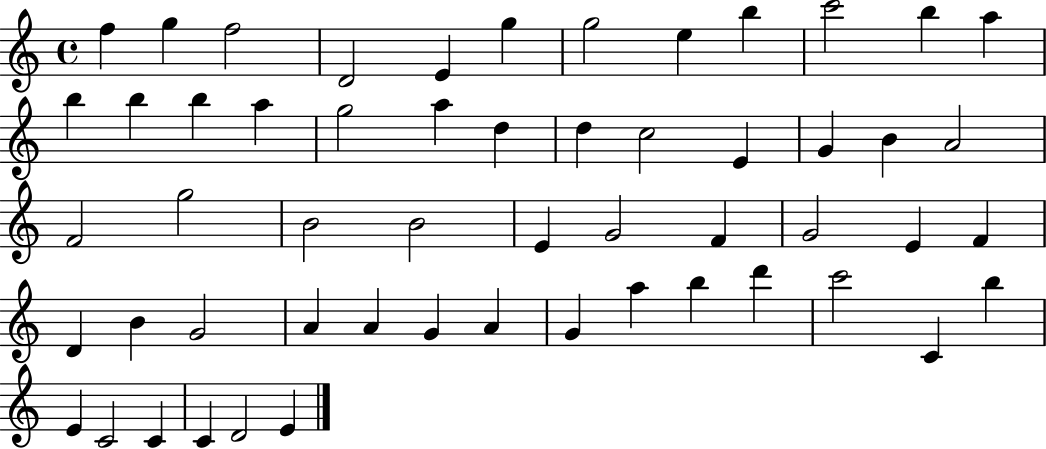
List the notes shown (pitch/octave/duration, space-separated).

F5/q G5/q F5/h D4/h E4/q G5/q G5/h E5/q B5/q C6/h B5/q A5/q B5/q B5/q B5/q A5/q G5/h A5/q D5/q D5/q C5/h E4/q G4/q B4/q A4/h F4/h G5/h B4/h B4/h E4/q G4/h F4/q G4/h E4/q F4/q D4/q B4/q G4/h A4/q A4/q G4/q A4/q G4/q A5/q B5/q D6/q C6/h C4/q B5/q E4/q C4/h C4/q C4/q D4/h E4/q